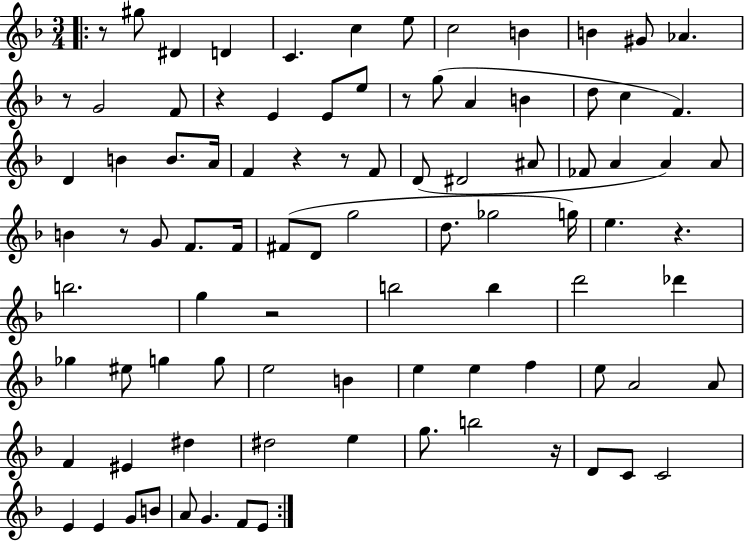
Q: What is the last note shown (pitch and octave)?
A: E4